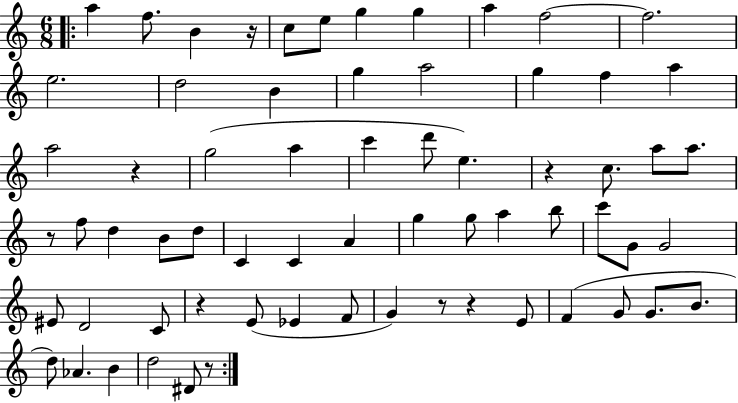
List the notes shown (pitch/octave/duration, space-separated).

A5/q F5/e. B4/q R/s C5/e E5/e G5/q G5/q A5/q F5/h F5/h. E5/h. D5/h B4/q G5/q A5/h G5/q F5/q A5/q A5/h R/q G5/h A5/q C6/q D6/e E5/q. R/q C5/e. A5/e A5/e. R/e F5/e D5/q B4/e D5/e C4/q C4/q A4/q G5/q G5/e A5/q B5/e C6/e G4/e G4/h E#4/e D4/h C4/e R/q E4/e Eb4/q F4/e G4/q R/e R/q E4/e F4/q G4/e G4/e. B4/e. D5/e Ab4/q. B4/q D5/h D#4/e R/e